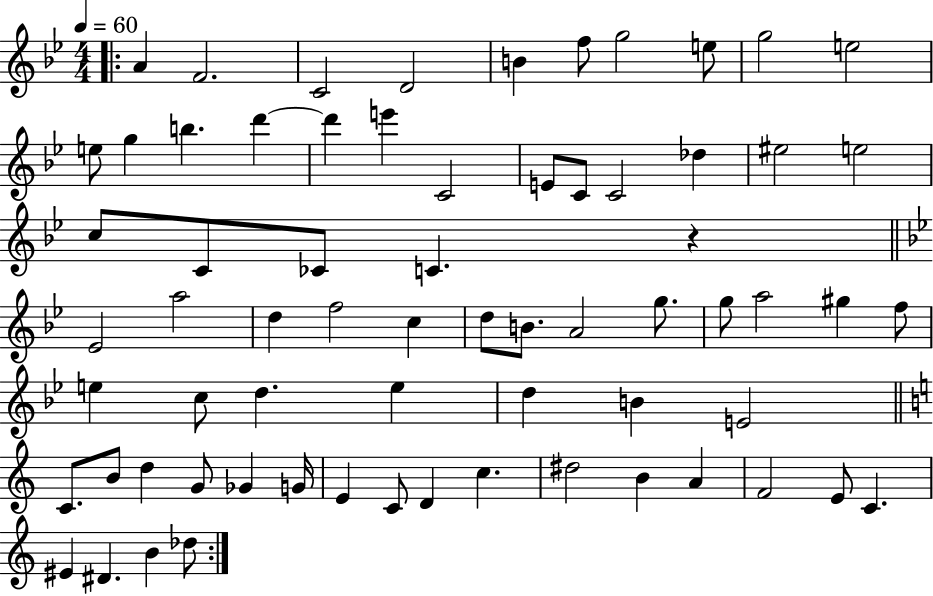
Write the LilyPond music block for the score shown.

{
  \clef treble
  \numericTimeSignature
  \time 4/4
  \key bes \major
  \tempo 4 = 60
  \repeat volta 2 { \bar ".|:" a'4 f'2. | c'2 d'2 | b'4 f''8 g''2 e''8 | g''2 e''2 | \break e''8 g''4 b''4. d'''4~ | d'''4 e'''4 c'2 | e'8 c'8 c'2 des''4 | eis''2 e''2 | \break c''8 c'8 ces'8 c'4. r4 | \bar "||" \break \key bes \major ees'2 a''2 | d''4 f''2 c''4 | d''8 b'8. a'2 g''8. | g''8 a''2 gis''4 f''8 | \break e''4 c''8 d''4. e''4 | d''4 b'4 e'2 | \bar "||" \break \key c \major c'8. b'8 d''4 g'8 ges'4 g'16 | e'4 c'8 d'4 c''4. | dis''2 b'4 a'4 | f'2 e'8 c'4. | \break eis'4 dis'4. b'4 des''8 | }
}